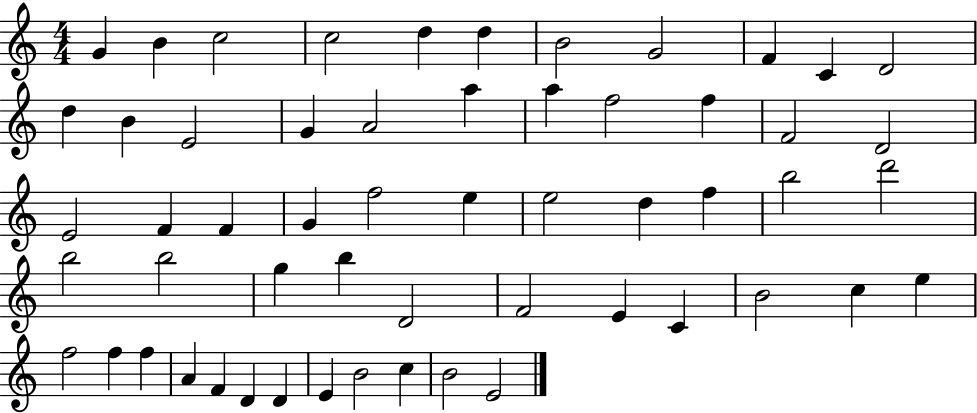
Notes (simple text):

G4/q B4/q C5/h C5/h D5/q D5/q B4/h G4/h F4/q C4/q D4/h D5/q B4/q E4/h G4/q A4/h A5/q A5/q F5/h F5/q F4/h D4/h E4/h F4/q F4/q G4/q F5/h E5/q E5/h D5/q F5/q B5/h D6/h B5/h B5/h G5/q B5/q D4/h F4/h E4/q C4/q B4/h C5/q E5/q F5/h F5/q F5/q A4/q F4/q D4/q D4/q E4/q B4/h C5/q B4/h E4/h